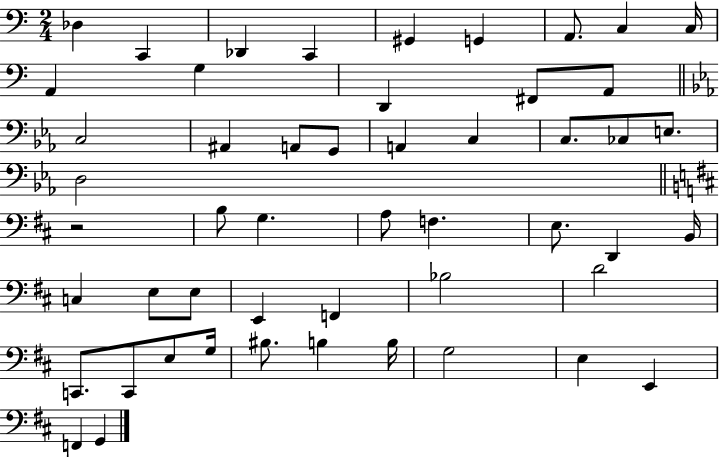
{
  \clef bass
  \numericTimeSignature
  \time 2/4
  \key c \major
  des4 c,4 | des,4 c,4 | gis,4 g,4 | a,8. c4 c16 | \break a,4 g4 | d,4 fis,8 a,8 | \bar "||" \break \key ees \major c2 | ais,4 a,8 g,8 | a,4 c4 | c8. ces8 e8. | \break d2 | \bar "||" \break \key d \major r2 | b8 g4. | a8 f4. | e8. d,4 b,16 | \break c4 e8 e8 | e,4 f,4 | bes2 | d'2 | \break c,8. c,8 e8 g16 | bis8. b4 b16 | g2 | e4 e,4 | \break f,4 g,4 | \bar "|."
}